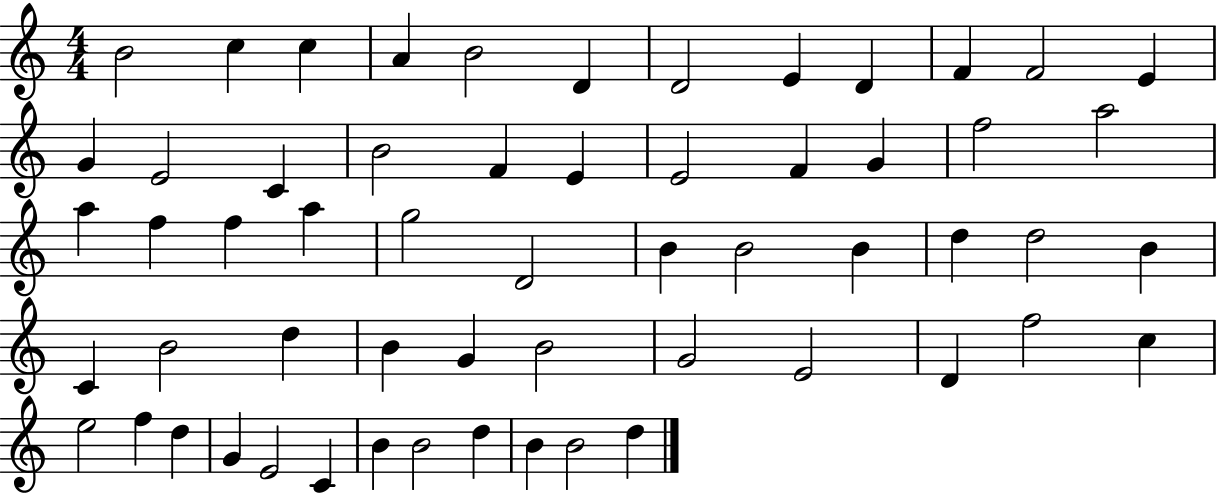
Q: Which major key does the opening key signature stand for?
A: C major